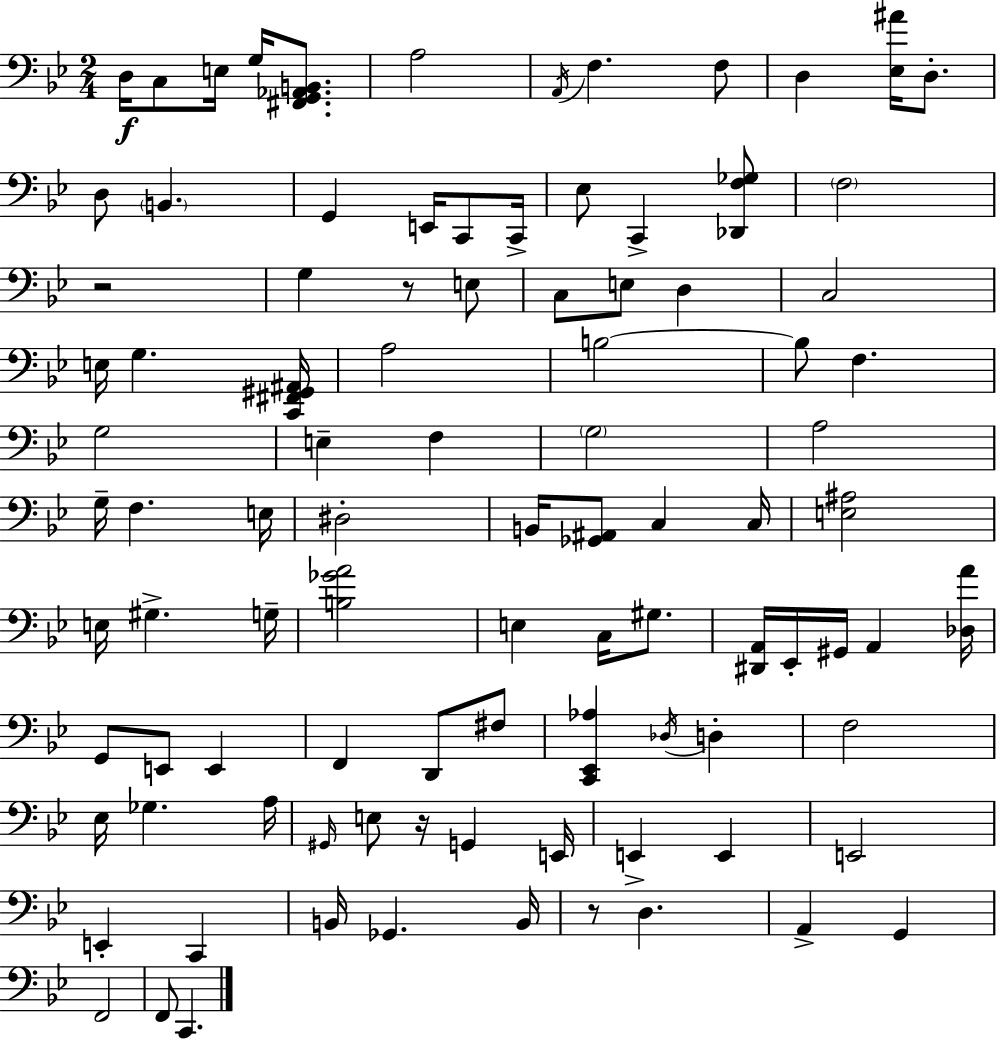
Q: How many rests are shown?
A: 4